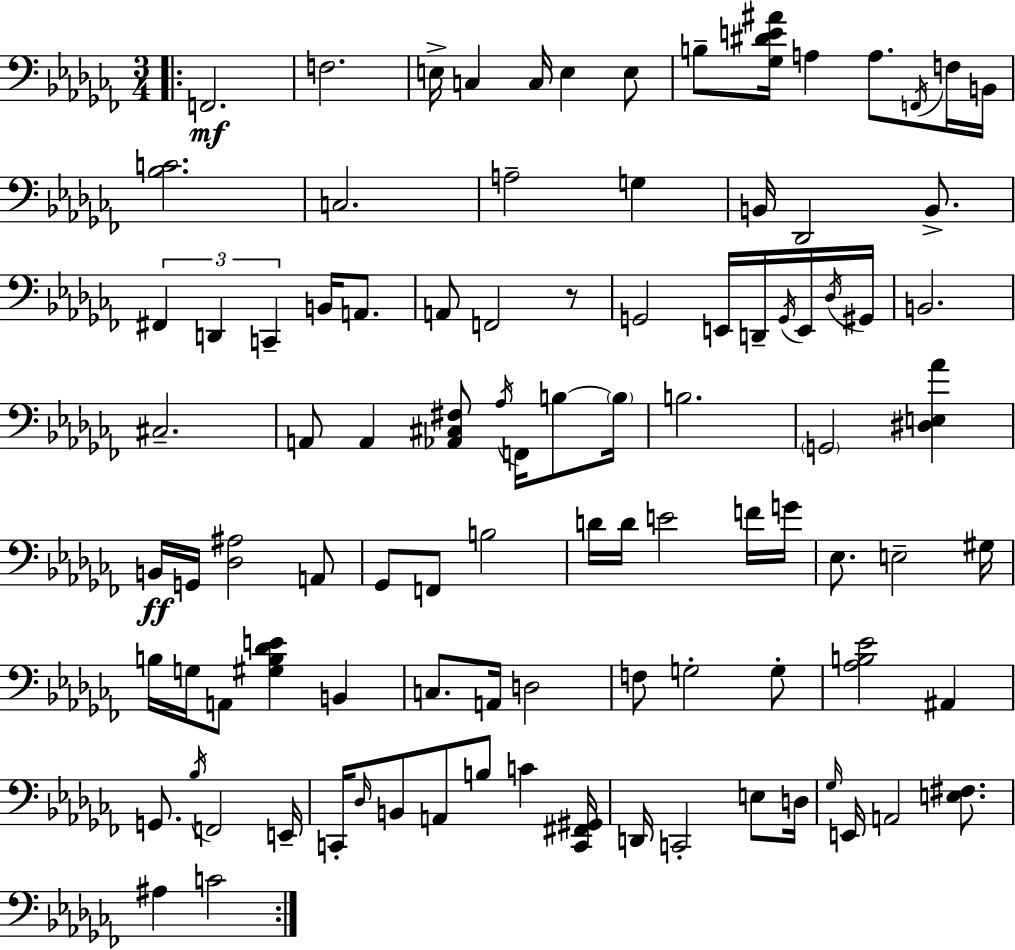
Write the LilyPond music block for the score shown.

{
  \clef bass
  \numericTimeSignature
  \time 3/4
  \key aes \minor
  \repeat volta 2 { \bar ".|:" f,2.\mf | f2. | e16-> c4 c16 e4 e8 | b8-- <ges dis' e' ais'>16 a4 a8. \acciaccatura { f,16 } f16 b,16 | \break <bes c'>2. | c2. | a2-- g4 | b,16 des,2 b,8.-> | \break \tuplet 3/2 { fis,4 d,4 c,4-- } b,16 a,8. | a,8 f,2 r8 | g,2 e,16 d,16-- \acciaccatura { g,16 } e,16 \acciaccatura { des16 } gis,16 | b,2. | \break cis2.-- | a,8 a,4 <aes, cis fis>8 \acciaccatura { aes16 } f,16 b8~ \parenthesize b16 | b2. | \parenthesize g,2 <dis e aes'>4 | \break b,16\ff g,16 <des ais>2 a,8 | ges,8 f,8 b2 | d'16 d'16 e'2 f'16 g'16 | ees8. e2-- gis16 | \break b16 g16 a,8 <gis b des' e'>4 b,4 | c8. a,16 d2 | f8 g2-. g8-. | <aes b ees'>2 ais,4 | \break g,8. \acciaccatura { bes16 } f,2 e,16-- | c,16-. \grace { des16 } b,8 a,8 b8 c'4 <c, fis, gis,>16 | d,16 c,2-. e8 d16 | \grace { ges16 } e,16 a,2 <e fis>8. | \break ais4 c'2 | }
}